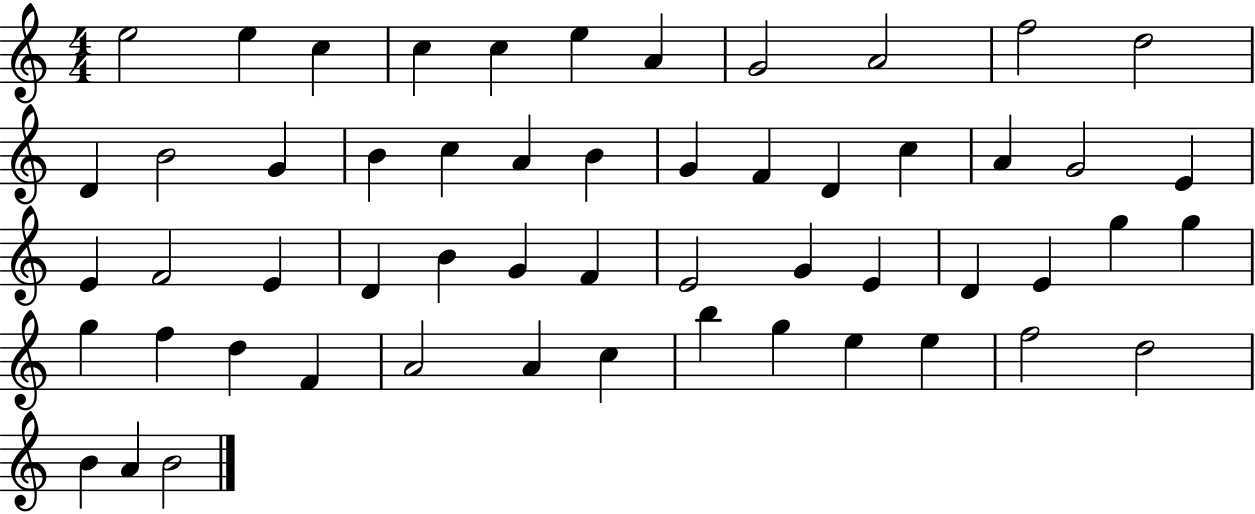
{
  \clef treble
  \numericTimeSignature
  \time 4/4
  \key c \major
  e''2 e''4 c''4 | c''4 c''4 e''4 a'4 | g'2 a'2 | f''2 d''2 | \break d'4 b'2 g'4 | b'4 c''4 a'4 b'4 | g'4 f'4 d'4 c''4 | a'4 g'2 e'4 | \break e'4 f'2 e'4 | d'4 b'4 g'4 f'4 | e'2 g'4 e'4 | d'4 e'4 g''4 g''4 | \break g''4 f''4 d''4 f'4 | a'2 a'4 c''4 | b''4 g''4 e''4 e''4 | f''2 d''2 | \break b'4 a'4 b'2 | \bar "|."
}